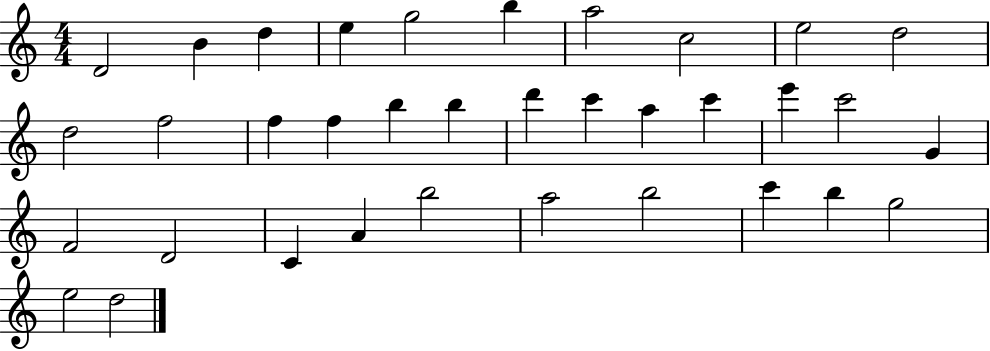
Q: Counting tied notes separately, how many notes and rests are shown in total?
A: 35